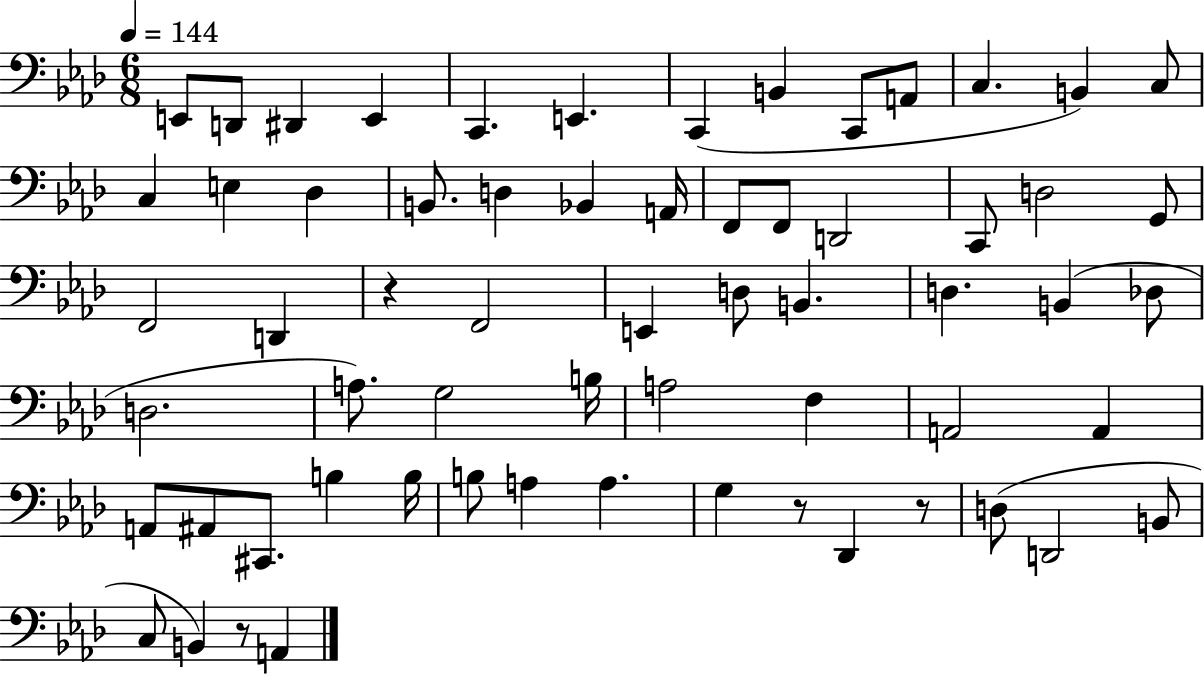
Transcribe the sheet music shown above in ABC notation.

X:1
T:
M:6/8
L:1/8
Q:1/4=144
K:Ab clef=bass
=E,, =D,, ^D,,2 =E,,2 | C,,3 =E,,3 | (C,,2 =B,,2 C,, =A,, | C,3 =B,,2) C, |
C,2 =E,2 D,2 | =B,,3/2 =D,2 _B,,2 =A,,/2 | F,, F,, =D,,4 | C,, =D,4 G,, |
F,,4 =D,,2 | z2 F,,4 | =E,,2 =D, =B,,3 | =D,3 (=B,,2 _D, |
=D,6 | =A,3/2) G,4 =B,/2 | =A,4 F,2 | =A,,4 =A,,2 |
=A,, ^A,, ^C,,3/2 =B,2 =B,/2 | =B, =A,2 =A,3 | G,2 z D,,2 z | (=D, =D,,4 =B,, |
C, =B,,2) z =A,,2 |]